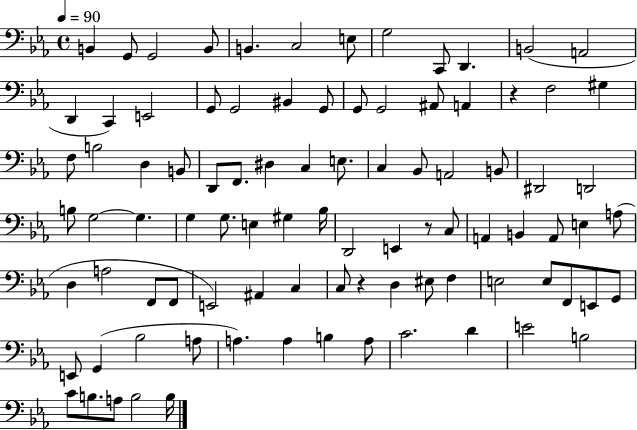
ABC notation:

X:1
T:
M:C
L:1/8
Q:1/4=90
K:Eb clef=bass
=B,,2 G,, G,,4 =B,, | =B,,3 C,4 =E, | G,4 C,, D,,3 | (=B,,4 =A,,4 |
D,,2 C,,2) =E,,4 | G,, G,,4 ^B,,2 G,, | G,, G,,4 ^A,, =A,,2 | z2 F,4 ^G,2 |
F, =B,4 D,2 =B,, | D,, F,,3/2 ^D,2 C,2 =E,3/2 | C,2 B,, =A,,4 =B,, | ^D,,4 =D,,4 |
=B, G,4- G,3 | G,2 G,3/2 =E,2 ^G,2 B,/2 | D,,4 =E,,2 z C, | =A,,2 =B,,2 =A,, =E,2 (=A, |
D,2 =A,4 F,, F,, | =E,,4) ^A,,2 C,2 | C, z2 D,2 ^E, F,2 | =E,4 =E, F,, =E,, G,, |
=E,, (G,,2 B,4 =A, | =A,3) =A,2 =B,2 =A, | C6 D2 | =E4 =B,4 |
C =B,3/2 =A, =B,4 =B,/2 |]